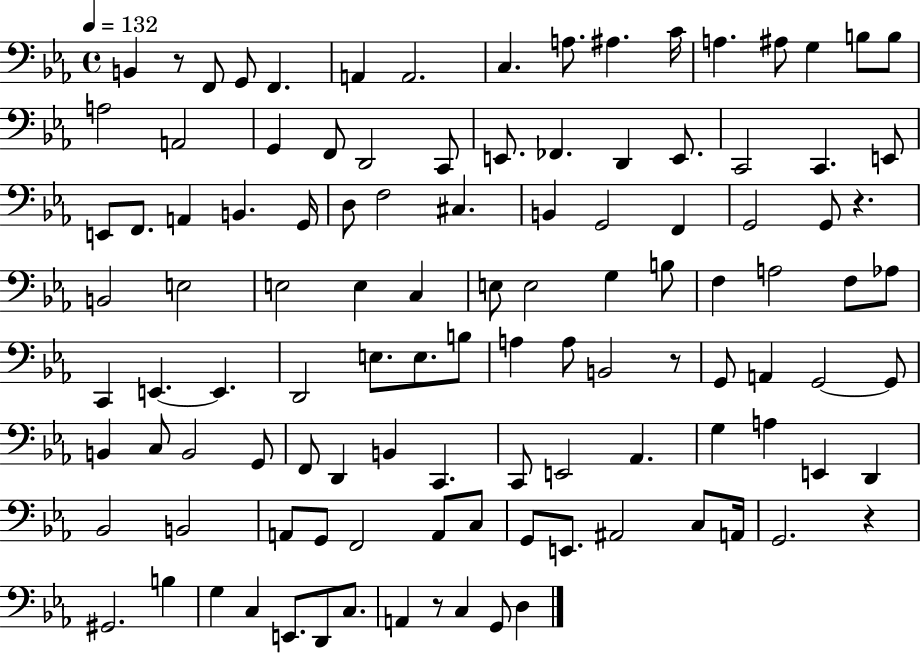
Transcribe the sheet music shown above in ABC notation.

X:1
T:
M:C
L:1/8
Q:1/4=132
K:Eb clef=bass
=B,,2 z F,, G,, F,,3 | =A,,2 =A,,6 | C,3 =A,3/2 ^A,3 C/2 | =A,3 ^A, G,2 =B, =B, |
=A,4 =A,,4 | G,,2 F,, D,,4 C,, | =E,,3/2 _F,,3 D,,2 =E,,3/2 | C,,4 C,,3 =E,, |
=E,, F,,3/2 =A,,2 =B,,3 G,,/2 | D, F,4 ^C,3 | =B,,2 G,,4 F,,2 | G,,4 G,, z3 |
=B,,4 =E,4 | =E,4 =E,2 C,2 | =E, =E,4 G,2 =B, | F,2 =A,4 F, _A, |
C,,2 =E,,3- =E,,3 | D,,4 =E,3/2 =E,3/2 =B, | =A,2 =A, =B,,4 z | G,, =A,,2 G,,4- G,, |
=B,,2 C, =B,,4 G,, | F,, D,,2 =B,,2 C,,3 | C,, =E,,4 A,,3 | G,2 =A,2 =E,,2 D,,2 |
B,,4 =B,,4 | =A,, G,, F,,4 =A,, C, | G,, =E,,3/2 ^A,,4 C, =A,,/2 | G,,6 z2 |
^G,,6 =B,2 | G,2 C,2 =E,,3/2 D,, C,3/2 | =A,,2 z C,2 G,, D,2 |]